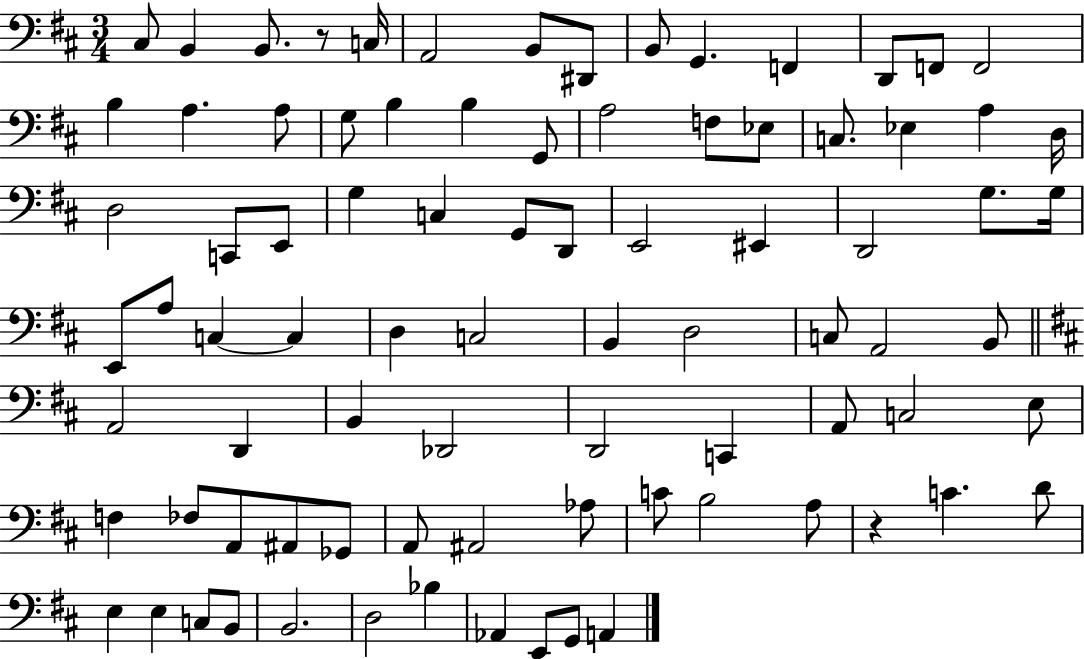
C#3/e B2/q B2/e. R/e C3/s A2/h B2/e D#2/e B2/e G2/q. F2/q D2/e F2/e F2/h B3/q A3/q. A3/e G3/e B3/q B3/q G2/e A3/h F3/e Eb3/e C3/e. Eb3/q A3/q D3/s D3/h C2/e E2/e G3/q C3/q G2/e D2/e E2/h E#2/q D2/h G3/e. G3/s E2/e A3/e C3/q C3/q D3/q C3/h B2/q D3/h C3/e A2/h B2/e A2/h D2/q B2/q Db2/h D2/h C2/q A2/e C3/h E3/e F3/q Fb3/e A2/e A#2/e Gb2/e A2/e A#2/h Ab3/e C4/e B3/h A3/e R/q C4/q. D4/e E3/q E3/q C3/e B2/e B2/h. D3/h Bb3/q Ab2/q E2/e G2/e A2/q